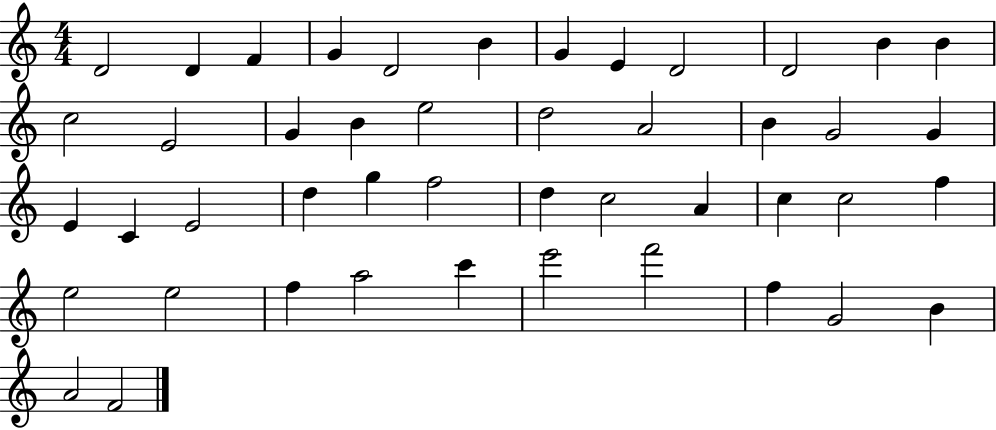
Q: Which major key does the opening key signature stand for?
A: C major